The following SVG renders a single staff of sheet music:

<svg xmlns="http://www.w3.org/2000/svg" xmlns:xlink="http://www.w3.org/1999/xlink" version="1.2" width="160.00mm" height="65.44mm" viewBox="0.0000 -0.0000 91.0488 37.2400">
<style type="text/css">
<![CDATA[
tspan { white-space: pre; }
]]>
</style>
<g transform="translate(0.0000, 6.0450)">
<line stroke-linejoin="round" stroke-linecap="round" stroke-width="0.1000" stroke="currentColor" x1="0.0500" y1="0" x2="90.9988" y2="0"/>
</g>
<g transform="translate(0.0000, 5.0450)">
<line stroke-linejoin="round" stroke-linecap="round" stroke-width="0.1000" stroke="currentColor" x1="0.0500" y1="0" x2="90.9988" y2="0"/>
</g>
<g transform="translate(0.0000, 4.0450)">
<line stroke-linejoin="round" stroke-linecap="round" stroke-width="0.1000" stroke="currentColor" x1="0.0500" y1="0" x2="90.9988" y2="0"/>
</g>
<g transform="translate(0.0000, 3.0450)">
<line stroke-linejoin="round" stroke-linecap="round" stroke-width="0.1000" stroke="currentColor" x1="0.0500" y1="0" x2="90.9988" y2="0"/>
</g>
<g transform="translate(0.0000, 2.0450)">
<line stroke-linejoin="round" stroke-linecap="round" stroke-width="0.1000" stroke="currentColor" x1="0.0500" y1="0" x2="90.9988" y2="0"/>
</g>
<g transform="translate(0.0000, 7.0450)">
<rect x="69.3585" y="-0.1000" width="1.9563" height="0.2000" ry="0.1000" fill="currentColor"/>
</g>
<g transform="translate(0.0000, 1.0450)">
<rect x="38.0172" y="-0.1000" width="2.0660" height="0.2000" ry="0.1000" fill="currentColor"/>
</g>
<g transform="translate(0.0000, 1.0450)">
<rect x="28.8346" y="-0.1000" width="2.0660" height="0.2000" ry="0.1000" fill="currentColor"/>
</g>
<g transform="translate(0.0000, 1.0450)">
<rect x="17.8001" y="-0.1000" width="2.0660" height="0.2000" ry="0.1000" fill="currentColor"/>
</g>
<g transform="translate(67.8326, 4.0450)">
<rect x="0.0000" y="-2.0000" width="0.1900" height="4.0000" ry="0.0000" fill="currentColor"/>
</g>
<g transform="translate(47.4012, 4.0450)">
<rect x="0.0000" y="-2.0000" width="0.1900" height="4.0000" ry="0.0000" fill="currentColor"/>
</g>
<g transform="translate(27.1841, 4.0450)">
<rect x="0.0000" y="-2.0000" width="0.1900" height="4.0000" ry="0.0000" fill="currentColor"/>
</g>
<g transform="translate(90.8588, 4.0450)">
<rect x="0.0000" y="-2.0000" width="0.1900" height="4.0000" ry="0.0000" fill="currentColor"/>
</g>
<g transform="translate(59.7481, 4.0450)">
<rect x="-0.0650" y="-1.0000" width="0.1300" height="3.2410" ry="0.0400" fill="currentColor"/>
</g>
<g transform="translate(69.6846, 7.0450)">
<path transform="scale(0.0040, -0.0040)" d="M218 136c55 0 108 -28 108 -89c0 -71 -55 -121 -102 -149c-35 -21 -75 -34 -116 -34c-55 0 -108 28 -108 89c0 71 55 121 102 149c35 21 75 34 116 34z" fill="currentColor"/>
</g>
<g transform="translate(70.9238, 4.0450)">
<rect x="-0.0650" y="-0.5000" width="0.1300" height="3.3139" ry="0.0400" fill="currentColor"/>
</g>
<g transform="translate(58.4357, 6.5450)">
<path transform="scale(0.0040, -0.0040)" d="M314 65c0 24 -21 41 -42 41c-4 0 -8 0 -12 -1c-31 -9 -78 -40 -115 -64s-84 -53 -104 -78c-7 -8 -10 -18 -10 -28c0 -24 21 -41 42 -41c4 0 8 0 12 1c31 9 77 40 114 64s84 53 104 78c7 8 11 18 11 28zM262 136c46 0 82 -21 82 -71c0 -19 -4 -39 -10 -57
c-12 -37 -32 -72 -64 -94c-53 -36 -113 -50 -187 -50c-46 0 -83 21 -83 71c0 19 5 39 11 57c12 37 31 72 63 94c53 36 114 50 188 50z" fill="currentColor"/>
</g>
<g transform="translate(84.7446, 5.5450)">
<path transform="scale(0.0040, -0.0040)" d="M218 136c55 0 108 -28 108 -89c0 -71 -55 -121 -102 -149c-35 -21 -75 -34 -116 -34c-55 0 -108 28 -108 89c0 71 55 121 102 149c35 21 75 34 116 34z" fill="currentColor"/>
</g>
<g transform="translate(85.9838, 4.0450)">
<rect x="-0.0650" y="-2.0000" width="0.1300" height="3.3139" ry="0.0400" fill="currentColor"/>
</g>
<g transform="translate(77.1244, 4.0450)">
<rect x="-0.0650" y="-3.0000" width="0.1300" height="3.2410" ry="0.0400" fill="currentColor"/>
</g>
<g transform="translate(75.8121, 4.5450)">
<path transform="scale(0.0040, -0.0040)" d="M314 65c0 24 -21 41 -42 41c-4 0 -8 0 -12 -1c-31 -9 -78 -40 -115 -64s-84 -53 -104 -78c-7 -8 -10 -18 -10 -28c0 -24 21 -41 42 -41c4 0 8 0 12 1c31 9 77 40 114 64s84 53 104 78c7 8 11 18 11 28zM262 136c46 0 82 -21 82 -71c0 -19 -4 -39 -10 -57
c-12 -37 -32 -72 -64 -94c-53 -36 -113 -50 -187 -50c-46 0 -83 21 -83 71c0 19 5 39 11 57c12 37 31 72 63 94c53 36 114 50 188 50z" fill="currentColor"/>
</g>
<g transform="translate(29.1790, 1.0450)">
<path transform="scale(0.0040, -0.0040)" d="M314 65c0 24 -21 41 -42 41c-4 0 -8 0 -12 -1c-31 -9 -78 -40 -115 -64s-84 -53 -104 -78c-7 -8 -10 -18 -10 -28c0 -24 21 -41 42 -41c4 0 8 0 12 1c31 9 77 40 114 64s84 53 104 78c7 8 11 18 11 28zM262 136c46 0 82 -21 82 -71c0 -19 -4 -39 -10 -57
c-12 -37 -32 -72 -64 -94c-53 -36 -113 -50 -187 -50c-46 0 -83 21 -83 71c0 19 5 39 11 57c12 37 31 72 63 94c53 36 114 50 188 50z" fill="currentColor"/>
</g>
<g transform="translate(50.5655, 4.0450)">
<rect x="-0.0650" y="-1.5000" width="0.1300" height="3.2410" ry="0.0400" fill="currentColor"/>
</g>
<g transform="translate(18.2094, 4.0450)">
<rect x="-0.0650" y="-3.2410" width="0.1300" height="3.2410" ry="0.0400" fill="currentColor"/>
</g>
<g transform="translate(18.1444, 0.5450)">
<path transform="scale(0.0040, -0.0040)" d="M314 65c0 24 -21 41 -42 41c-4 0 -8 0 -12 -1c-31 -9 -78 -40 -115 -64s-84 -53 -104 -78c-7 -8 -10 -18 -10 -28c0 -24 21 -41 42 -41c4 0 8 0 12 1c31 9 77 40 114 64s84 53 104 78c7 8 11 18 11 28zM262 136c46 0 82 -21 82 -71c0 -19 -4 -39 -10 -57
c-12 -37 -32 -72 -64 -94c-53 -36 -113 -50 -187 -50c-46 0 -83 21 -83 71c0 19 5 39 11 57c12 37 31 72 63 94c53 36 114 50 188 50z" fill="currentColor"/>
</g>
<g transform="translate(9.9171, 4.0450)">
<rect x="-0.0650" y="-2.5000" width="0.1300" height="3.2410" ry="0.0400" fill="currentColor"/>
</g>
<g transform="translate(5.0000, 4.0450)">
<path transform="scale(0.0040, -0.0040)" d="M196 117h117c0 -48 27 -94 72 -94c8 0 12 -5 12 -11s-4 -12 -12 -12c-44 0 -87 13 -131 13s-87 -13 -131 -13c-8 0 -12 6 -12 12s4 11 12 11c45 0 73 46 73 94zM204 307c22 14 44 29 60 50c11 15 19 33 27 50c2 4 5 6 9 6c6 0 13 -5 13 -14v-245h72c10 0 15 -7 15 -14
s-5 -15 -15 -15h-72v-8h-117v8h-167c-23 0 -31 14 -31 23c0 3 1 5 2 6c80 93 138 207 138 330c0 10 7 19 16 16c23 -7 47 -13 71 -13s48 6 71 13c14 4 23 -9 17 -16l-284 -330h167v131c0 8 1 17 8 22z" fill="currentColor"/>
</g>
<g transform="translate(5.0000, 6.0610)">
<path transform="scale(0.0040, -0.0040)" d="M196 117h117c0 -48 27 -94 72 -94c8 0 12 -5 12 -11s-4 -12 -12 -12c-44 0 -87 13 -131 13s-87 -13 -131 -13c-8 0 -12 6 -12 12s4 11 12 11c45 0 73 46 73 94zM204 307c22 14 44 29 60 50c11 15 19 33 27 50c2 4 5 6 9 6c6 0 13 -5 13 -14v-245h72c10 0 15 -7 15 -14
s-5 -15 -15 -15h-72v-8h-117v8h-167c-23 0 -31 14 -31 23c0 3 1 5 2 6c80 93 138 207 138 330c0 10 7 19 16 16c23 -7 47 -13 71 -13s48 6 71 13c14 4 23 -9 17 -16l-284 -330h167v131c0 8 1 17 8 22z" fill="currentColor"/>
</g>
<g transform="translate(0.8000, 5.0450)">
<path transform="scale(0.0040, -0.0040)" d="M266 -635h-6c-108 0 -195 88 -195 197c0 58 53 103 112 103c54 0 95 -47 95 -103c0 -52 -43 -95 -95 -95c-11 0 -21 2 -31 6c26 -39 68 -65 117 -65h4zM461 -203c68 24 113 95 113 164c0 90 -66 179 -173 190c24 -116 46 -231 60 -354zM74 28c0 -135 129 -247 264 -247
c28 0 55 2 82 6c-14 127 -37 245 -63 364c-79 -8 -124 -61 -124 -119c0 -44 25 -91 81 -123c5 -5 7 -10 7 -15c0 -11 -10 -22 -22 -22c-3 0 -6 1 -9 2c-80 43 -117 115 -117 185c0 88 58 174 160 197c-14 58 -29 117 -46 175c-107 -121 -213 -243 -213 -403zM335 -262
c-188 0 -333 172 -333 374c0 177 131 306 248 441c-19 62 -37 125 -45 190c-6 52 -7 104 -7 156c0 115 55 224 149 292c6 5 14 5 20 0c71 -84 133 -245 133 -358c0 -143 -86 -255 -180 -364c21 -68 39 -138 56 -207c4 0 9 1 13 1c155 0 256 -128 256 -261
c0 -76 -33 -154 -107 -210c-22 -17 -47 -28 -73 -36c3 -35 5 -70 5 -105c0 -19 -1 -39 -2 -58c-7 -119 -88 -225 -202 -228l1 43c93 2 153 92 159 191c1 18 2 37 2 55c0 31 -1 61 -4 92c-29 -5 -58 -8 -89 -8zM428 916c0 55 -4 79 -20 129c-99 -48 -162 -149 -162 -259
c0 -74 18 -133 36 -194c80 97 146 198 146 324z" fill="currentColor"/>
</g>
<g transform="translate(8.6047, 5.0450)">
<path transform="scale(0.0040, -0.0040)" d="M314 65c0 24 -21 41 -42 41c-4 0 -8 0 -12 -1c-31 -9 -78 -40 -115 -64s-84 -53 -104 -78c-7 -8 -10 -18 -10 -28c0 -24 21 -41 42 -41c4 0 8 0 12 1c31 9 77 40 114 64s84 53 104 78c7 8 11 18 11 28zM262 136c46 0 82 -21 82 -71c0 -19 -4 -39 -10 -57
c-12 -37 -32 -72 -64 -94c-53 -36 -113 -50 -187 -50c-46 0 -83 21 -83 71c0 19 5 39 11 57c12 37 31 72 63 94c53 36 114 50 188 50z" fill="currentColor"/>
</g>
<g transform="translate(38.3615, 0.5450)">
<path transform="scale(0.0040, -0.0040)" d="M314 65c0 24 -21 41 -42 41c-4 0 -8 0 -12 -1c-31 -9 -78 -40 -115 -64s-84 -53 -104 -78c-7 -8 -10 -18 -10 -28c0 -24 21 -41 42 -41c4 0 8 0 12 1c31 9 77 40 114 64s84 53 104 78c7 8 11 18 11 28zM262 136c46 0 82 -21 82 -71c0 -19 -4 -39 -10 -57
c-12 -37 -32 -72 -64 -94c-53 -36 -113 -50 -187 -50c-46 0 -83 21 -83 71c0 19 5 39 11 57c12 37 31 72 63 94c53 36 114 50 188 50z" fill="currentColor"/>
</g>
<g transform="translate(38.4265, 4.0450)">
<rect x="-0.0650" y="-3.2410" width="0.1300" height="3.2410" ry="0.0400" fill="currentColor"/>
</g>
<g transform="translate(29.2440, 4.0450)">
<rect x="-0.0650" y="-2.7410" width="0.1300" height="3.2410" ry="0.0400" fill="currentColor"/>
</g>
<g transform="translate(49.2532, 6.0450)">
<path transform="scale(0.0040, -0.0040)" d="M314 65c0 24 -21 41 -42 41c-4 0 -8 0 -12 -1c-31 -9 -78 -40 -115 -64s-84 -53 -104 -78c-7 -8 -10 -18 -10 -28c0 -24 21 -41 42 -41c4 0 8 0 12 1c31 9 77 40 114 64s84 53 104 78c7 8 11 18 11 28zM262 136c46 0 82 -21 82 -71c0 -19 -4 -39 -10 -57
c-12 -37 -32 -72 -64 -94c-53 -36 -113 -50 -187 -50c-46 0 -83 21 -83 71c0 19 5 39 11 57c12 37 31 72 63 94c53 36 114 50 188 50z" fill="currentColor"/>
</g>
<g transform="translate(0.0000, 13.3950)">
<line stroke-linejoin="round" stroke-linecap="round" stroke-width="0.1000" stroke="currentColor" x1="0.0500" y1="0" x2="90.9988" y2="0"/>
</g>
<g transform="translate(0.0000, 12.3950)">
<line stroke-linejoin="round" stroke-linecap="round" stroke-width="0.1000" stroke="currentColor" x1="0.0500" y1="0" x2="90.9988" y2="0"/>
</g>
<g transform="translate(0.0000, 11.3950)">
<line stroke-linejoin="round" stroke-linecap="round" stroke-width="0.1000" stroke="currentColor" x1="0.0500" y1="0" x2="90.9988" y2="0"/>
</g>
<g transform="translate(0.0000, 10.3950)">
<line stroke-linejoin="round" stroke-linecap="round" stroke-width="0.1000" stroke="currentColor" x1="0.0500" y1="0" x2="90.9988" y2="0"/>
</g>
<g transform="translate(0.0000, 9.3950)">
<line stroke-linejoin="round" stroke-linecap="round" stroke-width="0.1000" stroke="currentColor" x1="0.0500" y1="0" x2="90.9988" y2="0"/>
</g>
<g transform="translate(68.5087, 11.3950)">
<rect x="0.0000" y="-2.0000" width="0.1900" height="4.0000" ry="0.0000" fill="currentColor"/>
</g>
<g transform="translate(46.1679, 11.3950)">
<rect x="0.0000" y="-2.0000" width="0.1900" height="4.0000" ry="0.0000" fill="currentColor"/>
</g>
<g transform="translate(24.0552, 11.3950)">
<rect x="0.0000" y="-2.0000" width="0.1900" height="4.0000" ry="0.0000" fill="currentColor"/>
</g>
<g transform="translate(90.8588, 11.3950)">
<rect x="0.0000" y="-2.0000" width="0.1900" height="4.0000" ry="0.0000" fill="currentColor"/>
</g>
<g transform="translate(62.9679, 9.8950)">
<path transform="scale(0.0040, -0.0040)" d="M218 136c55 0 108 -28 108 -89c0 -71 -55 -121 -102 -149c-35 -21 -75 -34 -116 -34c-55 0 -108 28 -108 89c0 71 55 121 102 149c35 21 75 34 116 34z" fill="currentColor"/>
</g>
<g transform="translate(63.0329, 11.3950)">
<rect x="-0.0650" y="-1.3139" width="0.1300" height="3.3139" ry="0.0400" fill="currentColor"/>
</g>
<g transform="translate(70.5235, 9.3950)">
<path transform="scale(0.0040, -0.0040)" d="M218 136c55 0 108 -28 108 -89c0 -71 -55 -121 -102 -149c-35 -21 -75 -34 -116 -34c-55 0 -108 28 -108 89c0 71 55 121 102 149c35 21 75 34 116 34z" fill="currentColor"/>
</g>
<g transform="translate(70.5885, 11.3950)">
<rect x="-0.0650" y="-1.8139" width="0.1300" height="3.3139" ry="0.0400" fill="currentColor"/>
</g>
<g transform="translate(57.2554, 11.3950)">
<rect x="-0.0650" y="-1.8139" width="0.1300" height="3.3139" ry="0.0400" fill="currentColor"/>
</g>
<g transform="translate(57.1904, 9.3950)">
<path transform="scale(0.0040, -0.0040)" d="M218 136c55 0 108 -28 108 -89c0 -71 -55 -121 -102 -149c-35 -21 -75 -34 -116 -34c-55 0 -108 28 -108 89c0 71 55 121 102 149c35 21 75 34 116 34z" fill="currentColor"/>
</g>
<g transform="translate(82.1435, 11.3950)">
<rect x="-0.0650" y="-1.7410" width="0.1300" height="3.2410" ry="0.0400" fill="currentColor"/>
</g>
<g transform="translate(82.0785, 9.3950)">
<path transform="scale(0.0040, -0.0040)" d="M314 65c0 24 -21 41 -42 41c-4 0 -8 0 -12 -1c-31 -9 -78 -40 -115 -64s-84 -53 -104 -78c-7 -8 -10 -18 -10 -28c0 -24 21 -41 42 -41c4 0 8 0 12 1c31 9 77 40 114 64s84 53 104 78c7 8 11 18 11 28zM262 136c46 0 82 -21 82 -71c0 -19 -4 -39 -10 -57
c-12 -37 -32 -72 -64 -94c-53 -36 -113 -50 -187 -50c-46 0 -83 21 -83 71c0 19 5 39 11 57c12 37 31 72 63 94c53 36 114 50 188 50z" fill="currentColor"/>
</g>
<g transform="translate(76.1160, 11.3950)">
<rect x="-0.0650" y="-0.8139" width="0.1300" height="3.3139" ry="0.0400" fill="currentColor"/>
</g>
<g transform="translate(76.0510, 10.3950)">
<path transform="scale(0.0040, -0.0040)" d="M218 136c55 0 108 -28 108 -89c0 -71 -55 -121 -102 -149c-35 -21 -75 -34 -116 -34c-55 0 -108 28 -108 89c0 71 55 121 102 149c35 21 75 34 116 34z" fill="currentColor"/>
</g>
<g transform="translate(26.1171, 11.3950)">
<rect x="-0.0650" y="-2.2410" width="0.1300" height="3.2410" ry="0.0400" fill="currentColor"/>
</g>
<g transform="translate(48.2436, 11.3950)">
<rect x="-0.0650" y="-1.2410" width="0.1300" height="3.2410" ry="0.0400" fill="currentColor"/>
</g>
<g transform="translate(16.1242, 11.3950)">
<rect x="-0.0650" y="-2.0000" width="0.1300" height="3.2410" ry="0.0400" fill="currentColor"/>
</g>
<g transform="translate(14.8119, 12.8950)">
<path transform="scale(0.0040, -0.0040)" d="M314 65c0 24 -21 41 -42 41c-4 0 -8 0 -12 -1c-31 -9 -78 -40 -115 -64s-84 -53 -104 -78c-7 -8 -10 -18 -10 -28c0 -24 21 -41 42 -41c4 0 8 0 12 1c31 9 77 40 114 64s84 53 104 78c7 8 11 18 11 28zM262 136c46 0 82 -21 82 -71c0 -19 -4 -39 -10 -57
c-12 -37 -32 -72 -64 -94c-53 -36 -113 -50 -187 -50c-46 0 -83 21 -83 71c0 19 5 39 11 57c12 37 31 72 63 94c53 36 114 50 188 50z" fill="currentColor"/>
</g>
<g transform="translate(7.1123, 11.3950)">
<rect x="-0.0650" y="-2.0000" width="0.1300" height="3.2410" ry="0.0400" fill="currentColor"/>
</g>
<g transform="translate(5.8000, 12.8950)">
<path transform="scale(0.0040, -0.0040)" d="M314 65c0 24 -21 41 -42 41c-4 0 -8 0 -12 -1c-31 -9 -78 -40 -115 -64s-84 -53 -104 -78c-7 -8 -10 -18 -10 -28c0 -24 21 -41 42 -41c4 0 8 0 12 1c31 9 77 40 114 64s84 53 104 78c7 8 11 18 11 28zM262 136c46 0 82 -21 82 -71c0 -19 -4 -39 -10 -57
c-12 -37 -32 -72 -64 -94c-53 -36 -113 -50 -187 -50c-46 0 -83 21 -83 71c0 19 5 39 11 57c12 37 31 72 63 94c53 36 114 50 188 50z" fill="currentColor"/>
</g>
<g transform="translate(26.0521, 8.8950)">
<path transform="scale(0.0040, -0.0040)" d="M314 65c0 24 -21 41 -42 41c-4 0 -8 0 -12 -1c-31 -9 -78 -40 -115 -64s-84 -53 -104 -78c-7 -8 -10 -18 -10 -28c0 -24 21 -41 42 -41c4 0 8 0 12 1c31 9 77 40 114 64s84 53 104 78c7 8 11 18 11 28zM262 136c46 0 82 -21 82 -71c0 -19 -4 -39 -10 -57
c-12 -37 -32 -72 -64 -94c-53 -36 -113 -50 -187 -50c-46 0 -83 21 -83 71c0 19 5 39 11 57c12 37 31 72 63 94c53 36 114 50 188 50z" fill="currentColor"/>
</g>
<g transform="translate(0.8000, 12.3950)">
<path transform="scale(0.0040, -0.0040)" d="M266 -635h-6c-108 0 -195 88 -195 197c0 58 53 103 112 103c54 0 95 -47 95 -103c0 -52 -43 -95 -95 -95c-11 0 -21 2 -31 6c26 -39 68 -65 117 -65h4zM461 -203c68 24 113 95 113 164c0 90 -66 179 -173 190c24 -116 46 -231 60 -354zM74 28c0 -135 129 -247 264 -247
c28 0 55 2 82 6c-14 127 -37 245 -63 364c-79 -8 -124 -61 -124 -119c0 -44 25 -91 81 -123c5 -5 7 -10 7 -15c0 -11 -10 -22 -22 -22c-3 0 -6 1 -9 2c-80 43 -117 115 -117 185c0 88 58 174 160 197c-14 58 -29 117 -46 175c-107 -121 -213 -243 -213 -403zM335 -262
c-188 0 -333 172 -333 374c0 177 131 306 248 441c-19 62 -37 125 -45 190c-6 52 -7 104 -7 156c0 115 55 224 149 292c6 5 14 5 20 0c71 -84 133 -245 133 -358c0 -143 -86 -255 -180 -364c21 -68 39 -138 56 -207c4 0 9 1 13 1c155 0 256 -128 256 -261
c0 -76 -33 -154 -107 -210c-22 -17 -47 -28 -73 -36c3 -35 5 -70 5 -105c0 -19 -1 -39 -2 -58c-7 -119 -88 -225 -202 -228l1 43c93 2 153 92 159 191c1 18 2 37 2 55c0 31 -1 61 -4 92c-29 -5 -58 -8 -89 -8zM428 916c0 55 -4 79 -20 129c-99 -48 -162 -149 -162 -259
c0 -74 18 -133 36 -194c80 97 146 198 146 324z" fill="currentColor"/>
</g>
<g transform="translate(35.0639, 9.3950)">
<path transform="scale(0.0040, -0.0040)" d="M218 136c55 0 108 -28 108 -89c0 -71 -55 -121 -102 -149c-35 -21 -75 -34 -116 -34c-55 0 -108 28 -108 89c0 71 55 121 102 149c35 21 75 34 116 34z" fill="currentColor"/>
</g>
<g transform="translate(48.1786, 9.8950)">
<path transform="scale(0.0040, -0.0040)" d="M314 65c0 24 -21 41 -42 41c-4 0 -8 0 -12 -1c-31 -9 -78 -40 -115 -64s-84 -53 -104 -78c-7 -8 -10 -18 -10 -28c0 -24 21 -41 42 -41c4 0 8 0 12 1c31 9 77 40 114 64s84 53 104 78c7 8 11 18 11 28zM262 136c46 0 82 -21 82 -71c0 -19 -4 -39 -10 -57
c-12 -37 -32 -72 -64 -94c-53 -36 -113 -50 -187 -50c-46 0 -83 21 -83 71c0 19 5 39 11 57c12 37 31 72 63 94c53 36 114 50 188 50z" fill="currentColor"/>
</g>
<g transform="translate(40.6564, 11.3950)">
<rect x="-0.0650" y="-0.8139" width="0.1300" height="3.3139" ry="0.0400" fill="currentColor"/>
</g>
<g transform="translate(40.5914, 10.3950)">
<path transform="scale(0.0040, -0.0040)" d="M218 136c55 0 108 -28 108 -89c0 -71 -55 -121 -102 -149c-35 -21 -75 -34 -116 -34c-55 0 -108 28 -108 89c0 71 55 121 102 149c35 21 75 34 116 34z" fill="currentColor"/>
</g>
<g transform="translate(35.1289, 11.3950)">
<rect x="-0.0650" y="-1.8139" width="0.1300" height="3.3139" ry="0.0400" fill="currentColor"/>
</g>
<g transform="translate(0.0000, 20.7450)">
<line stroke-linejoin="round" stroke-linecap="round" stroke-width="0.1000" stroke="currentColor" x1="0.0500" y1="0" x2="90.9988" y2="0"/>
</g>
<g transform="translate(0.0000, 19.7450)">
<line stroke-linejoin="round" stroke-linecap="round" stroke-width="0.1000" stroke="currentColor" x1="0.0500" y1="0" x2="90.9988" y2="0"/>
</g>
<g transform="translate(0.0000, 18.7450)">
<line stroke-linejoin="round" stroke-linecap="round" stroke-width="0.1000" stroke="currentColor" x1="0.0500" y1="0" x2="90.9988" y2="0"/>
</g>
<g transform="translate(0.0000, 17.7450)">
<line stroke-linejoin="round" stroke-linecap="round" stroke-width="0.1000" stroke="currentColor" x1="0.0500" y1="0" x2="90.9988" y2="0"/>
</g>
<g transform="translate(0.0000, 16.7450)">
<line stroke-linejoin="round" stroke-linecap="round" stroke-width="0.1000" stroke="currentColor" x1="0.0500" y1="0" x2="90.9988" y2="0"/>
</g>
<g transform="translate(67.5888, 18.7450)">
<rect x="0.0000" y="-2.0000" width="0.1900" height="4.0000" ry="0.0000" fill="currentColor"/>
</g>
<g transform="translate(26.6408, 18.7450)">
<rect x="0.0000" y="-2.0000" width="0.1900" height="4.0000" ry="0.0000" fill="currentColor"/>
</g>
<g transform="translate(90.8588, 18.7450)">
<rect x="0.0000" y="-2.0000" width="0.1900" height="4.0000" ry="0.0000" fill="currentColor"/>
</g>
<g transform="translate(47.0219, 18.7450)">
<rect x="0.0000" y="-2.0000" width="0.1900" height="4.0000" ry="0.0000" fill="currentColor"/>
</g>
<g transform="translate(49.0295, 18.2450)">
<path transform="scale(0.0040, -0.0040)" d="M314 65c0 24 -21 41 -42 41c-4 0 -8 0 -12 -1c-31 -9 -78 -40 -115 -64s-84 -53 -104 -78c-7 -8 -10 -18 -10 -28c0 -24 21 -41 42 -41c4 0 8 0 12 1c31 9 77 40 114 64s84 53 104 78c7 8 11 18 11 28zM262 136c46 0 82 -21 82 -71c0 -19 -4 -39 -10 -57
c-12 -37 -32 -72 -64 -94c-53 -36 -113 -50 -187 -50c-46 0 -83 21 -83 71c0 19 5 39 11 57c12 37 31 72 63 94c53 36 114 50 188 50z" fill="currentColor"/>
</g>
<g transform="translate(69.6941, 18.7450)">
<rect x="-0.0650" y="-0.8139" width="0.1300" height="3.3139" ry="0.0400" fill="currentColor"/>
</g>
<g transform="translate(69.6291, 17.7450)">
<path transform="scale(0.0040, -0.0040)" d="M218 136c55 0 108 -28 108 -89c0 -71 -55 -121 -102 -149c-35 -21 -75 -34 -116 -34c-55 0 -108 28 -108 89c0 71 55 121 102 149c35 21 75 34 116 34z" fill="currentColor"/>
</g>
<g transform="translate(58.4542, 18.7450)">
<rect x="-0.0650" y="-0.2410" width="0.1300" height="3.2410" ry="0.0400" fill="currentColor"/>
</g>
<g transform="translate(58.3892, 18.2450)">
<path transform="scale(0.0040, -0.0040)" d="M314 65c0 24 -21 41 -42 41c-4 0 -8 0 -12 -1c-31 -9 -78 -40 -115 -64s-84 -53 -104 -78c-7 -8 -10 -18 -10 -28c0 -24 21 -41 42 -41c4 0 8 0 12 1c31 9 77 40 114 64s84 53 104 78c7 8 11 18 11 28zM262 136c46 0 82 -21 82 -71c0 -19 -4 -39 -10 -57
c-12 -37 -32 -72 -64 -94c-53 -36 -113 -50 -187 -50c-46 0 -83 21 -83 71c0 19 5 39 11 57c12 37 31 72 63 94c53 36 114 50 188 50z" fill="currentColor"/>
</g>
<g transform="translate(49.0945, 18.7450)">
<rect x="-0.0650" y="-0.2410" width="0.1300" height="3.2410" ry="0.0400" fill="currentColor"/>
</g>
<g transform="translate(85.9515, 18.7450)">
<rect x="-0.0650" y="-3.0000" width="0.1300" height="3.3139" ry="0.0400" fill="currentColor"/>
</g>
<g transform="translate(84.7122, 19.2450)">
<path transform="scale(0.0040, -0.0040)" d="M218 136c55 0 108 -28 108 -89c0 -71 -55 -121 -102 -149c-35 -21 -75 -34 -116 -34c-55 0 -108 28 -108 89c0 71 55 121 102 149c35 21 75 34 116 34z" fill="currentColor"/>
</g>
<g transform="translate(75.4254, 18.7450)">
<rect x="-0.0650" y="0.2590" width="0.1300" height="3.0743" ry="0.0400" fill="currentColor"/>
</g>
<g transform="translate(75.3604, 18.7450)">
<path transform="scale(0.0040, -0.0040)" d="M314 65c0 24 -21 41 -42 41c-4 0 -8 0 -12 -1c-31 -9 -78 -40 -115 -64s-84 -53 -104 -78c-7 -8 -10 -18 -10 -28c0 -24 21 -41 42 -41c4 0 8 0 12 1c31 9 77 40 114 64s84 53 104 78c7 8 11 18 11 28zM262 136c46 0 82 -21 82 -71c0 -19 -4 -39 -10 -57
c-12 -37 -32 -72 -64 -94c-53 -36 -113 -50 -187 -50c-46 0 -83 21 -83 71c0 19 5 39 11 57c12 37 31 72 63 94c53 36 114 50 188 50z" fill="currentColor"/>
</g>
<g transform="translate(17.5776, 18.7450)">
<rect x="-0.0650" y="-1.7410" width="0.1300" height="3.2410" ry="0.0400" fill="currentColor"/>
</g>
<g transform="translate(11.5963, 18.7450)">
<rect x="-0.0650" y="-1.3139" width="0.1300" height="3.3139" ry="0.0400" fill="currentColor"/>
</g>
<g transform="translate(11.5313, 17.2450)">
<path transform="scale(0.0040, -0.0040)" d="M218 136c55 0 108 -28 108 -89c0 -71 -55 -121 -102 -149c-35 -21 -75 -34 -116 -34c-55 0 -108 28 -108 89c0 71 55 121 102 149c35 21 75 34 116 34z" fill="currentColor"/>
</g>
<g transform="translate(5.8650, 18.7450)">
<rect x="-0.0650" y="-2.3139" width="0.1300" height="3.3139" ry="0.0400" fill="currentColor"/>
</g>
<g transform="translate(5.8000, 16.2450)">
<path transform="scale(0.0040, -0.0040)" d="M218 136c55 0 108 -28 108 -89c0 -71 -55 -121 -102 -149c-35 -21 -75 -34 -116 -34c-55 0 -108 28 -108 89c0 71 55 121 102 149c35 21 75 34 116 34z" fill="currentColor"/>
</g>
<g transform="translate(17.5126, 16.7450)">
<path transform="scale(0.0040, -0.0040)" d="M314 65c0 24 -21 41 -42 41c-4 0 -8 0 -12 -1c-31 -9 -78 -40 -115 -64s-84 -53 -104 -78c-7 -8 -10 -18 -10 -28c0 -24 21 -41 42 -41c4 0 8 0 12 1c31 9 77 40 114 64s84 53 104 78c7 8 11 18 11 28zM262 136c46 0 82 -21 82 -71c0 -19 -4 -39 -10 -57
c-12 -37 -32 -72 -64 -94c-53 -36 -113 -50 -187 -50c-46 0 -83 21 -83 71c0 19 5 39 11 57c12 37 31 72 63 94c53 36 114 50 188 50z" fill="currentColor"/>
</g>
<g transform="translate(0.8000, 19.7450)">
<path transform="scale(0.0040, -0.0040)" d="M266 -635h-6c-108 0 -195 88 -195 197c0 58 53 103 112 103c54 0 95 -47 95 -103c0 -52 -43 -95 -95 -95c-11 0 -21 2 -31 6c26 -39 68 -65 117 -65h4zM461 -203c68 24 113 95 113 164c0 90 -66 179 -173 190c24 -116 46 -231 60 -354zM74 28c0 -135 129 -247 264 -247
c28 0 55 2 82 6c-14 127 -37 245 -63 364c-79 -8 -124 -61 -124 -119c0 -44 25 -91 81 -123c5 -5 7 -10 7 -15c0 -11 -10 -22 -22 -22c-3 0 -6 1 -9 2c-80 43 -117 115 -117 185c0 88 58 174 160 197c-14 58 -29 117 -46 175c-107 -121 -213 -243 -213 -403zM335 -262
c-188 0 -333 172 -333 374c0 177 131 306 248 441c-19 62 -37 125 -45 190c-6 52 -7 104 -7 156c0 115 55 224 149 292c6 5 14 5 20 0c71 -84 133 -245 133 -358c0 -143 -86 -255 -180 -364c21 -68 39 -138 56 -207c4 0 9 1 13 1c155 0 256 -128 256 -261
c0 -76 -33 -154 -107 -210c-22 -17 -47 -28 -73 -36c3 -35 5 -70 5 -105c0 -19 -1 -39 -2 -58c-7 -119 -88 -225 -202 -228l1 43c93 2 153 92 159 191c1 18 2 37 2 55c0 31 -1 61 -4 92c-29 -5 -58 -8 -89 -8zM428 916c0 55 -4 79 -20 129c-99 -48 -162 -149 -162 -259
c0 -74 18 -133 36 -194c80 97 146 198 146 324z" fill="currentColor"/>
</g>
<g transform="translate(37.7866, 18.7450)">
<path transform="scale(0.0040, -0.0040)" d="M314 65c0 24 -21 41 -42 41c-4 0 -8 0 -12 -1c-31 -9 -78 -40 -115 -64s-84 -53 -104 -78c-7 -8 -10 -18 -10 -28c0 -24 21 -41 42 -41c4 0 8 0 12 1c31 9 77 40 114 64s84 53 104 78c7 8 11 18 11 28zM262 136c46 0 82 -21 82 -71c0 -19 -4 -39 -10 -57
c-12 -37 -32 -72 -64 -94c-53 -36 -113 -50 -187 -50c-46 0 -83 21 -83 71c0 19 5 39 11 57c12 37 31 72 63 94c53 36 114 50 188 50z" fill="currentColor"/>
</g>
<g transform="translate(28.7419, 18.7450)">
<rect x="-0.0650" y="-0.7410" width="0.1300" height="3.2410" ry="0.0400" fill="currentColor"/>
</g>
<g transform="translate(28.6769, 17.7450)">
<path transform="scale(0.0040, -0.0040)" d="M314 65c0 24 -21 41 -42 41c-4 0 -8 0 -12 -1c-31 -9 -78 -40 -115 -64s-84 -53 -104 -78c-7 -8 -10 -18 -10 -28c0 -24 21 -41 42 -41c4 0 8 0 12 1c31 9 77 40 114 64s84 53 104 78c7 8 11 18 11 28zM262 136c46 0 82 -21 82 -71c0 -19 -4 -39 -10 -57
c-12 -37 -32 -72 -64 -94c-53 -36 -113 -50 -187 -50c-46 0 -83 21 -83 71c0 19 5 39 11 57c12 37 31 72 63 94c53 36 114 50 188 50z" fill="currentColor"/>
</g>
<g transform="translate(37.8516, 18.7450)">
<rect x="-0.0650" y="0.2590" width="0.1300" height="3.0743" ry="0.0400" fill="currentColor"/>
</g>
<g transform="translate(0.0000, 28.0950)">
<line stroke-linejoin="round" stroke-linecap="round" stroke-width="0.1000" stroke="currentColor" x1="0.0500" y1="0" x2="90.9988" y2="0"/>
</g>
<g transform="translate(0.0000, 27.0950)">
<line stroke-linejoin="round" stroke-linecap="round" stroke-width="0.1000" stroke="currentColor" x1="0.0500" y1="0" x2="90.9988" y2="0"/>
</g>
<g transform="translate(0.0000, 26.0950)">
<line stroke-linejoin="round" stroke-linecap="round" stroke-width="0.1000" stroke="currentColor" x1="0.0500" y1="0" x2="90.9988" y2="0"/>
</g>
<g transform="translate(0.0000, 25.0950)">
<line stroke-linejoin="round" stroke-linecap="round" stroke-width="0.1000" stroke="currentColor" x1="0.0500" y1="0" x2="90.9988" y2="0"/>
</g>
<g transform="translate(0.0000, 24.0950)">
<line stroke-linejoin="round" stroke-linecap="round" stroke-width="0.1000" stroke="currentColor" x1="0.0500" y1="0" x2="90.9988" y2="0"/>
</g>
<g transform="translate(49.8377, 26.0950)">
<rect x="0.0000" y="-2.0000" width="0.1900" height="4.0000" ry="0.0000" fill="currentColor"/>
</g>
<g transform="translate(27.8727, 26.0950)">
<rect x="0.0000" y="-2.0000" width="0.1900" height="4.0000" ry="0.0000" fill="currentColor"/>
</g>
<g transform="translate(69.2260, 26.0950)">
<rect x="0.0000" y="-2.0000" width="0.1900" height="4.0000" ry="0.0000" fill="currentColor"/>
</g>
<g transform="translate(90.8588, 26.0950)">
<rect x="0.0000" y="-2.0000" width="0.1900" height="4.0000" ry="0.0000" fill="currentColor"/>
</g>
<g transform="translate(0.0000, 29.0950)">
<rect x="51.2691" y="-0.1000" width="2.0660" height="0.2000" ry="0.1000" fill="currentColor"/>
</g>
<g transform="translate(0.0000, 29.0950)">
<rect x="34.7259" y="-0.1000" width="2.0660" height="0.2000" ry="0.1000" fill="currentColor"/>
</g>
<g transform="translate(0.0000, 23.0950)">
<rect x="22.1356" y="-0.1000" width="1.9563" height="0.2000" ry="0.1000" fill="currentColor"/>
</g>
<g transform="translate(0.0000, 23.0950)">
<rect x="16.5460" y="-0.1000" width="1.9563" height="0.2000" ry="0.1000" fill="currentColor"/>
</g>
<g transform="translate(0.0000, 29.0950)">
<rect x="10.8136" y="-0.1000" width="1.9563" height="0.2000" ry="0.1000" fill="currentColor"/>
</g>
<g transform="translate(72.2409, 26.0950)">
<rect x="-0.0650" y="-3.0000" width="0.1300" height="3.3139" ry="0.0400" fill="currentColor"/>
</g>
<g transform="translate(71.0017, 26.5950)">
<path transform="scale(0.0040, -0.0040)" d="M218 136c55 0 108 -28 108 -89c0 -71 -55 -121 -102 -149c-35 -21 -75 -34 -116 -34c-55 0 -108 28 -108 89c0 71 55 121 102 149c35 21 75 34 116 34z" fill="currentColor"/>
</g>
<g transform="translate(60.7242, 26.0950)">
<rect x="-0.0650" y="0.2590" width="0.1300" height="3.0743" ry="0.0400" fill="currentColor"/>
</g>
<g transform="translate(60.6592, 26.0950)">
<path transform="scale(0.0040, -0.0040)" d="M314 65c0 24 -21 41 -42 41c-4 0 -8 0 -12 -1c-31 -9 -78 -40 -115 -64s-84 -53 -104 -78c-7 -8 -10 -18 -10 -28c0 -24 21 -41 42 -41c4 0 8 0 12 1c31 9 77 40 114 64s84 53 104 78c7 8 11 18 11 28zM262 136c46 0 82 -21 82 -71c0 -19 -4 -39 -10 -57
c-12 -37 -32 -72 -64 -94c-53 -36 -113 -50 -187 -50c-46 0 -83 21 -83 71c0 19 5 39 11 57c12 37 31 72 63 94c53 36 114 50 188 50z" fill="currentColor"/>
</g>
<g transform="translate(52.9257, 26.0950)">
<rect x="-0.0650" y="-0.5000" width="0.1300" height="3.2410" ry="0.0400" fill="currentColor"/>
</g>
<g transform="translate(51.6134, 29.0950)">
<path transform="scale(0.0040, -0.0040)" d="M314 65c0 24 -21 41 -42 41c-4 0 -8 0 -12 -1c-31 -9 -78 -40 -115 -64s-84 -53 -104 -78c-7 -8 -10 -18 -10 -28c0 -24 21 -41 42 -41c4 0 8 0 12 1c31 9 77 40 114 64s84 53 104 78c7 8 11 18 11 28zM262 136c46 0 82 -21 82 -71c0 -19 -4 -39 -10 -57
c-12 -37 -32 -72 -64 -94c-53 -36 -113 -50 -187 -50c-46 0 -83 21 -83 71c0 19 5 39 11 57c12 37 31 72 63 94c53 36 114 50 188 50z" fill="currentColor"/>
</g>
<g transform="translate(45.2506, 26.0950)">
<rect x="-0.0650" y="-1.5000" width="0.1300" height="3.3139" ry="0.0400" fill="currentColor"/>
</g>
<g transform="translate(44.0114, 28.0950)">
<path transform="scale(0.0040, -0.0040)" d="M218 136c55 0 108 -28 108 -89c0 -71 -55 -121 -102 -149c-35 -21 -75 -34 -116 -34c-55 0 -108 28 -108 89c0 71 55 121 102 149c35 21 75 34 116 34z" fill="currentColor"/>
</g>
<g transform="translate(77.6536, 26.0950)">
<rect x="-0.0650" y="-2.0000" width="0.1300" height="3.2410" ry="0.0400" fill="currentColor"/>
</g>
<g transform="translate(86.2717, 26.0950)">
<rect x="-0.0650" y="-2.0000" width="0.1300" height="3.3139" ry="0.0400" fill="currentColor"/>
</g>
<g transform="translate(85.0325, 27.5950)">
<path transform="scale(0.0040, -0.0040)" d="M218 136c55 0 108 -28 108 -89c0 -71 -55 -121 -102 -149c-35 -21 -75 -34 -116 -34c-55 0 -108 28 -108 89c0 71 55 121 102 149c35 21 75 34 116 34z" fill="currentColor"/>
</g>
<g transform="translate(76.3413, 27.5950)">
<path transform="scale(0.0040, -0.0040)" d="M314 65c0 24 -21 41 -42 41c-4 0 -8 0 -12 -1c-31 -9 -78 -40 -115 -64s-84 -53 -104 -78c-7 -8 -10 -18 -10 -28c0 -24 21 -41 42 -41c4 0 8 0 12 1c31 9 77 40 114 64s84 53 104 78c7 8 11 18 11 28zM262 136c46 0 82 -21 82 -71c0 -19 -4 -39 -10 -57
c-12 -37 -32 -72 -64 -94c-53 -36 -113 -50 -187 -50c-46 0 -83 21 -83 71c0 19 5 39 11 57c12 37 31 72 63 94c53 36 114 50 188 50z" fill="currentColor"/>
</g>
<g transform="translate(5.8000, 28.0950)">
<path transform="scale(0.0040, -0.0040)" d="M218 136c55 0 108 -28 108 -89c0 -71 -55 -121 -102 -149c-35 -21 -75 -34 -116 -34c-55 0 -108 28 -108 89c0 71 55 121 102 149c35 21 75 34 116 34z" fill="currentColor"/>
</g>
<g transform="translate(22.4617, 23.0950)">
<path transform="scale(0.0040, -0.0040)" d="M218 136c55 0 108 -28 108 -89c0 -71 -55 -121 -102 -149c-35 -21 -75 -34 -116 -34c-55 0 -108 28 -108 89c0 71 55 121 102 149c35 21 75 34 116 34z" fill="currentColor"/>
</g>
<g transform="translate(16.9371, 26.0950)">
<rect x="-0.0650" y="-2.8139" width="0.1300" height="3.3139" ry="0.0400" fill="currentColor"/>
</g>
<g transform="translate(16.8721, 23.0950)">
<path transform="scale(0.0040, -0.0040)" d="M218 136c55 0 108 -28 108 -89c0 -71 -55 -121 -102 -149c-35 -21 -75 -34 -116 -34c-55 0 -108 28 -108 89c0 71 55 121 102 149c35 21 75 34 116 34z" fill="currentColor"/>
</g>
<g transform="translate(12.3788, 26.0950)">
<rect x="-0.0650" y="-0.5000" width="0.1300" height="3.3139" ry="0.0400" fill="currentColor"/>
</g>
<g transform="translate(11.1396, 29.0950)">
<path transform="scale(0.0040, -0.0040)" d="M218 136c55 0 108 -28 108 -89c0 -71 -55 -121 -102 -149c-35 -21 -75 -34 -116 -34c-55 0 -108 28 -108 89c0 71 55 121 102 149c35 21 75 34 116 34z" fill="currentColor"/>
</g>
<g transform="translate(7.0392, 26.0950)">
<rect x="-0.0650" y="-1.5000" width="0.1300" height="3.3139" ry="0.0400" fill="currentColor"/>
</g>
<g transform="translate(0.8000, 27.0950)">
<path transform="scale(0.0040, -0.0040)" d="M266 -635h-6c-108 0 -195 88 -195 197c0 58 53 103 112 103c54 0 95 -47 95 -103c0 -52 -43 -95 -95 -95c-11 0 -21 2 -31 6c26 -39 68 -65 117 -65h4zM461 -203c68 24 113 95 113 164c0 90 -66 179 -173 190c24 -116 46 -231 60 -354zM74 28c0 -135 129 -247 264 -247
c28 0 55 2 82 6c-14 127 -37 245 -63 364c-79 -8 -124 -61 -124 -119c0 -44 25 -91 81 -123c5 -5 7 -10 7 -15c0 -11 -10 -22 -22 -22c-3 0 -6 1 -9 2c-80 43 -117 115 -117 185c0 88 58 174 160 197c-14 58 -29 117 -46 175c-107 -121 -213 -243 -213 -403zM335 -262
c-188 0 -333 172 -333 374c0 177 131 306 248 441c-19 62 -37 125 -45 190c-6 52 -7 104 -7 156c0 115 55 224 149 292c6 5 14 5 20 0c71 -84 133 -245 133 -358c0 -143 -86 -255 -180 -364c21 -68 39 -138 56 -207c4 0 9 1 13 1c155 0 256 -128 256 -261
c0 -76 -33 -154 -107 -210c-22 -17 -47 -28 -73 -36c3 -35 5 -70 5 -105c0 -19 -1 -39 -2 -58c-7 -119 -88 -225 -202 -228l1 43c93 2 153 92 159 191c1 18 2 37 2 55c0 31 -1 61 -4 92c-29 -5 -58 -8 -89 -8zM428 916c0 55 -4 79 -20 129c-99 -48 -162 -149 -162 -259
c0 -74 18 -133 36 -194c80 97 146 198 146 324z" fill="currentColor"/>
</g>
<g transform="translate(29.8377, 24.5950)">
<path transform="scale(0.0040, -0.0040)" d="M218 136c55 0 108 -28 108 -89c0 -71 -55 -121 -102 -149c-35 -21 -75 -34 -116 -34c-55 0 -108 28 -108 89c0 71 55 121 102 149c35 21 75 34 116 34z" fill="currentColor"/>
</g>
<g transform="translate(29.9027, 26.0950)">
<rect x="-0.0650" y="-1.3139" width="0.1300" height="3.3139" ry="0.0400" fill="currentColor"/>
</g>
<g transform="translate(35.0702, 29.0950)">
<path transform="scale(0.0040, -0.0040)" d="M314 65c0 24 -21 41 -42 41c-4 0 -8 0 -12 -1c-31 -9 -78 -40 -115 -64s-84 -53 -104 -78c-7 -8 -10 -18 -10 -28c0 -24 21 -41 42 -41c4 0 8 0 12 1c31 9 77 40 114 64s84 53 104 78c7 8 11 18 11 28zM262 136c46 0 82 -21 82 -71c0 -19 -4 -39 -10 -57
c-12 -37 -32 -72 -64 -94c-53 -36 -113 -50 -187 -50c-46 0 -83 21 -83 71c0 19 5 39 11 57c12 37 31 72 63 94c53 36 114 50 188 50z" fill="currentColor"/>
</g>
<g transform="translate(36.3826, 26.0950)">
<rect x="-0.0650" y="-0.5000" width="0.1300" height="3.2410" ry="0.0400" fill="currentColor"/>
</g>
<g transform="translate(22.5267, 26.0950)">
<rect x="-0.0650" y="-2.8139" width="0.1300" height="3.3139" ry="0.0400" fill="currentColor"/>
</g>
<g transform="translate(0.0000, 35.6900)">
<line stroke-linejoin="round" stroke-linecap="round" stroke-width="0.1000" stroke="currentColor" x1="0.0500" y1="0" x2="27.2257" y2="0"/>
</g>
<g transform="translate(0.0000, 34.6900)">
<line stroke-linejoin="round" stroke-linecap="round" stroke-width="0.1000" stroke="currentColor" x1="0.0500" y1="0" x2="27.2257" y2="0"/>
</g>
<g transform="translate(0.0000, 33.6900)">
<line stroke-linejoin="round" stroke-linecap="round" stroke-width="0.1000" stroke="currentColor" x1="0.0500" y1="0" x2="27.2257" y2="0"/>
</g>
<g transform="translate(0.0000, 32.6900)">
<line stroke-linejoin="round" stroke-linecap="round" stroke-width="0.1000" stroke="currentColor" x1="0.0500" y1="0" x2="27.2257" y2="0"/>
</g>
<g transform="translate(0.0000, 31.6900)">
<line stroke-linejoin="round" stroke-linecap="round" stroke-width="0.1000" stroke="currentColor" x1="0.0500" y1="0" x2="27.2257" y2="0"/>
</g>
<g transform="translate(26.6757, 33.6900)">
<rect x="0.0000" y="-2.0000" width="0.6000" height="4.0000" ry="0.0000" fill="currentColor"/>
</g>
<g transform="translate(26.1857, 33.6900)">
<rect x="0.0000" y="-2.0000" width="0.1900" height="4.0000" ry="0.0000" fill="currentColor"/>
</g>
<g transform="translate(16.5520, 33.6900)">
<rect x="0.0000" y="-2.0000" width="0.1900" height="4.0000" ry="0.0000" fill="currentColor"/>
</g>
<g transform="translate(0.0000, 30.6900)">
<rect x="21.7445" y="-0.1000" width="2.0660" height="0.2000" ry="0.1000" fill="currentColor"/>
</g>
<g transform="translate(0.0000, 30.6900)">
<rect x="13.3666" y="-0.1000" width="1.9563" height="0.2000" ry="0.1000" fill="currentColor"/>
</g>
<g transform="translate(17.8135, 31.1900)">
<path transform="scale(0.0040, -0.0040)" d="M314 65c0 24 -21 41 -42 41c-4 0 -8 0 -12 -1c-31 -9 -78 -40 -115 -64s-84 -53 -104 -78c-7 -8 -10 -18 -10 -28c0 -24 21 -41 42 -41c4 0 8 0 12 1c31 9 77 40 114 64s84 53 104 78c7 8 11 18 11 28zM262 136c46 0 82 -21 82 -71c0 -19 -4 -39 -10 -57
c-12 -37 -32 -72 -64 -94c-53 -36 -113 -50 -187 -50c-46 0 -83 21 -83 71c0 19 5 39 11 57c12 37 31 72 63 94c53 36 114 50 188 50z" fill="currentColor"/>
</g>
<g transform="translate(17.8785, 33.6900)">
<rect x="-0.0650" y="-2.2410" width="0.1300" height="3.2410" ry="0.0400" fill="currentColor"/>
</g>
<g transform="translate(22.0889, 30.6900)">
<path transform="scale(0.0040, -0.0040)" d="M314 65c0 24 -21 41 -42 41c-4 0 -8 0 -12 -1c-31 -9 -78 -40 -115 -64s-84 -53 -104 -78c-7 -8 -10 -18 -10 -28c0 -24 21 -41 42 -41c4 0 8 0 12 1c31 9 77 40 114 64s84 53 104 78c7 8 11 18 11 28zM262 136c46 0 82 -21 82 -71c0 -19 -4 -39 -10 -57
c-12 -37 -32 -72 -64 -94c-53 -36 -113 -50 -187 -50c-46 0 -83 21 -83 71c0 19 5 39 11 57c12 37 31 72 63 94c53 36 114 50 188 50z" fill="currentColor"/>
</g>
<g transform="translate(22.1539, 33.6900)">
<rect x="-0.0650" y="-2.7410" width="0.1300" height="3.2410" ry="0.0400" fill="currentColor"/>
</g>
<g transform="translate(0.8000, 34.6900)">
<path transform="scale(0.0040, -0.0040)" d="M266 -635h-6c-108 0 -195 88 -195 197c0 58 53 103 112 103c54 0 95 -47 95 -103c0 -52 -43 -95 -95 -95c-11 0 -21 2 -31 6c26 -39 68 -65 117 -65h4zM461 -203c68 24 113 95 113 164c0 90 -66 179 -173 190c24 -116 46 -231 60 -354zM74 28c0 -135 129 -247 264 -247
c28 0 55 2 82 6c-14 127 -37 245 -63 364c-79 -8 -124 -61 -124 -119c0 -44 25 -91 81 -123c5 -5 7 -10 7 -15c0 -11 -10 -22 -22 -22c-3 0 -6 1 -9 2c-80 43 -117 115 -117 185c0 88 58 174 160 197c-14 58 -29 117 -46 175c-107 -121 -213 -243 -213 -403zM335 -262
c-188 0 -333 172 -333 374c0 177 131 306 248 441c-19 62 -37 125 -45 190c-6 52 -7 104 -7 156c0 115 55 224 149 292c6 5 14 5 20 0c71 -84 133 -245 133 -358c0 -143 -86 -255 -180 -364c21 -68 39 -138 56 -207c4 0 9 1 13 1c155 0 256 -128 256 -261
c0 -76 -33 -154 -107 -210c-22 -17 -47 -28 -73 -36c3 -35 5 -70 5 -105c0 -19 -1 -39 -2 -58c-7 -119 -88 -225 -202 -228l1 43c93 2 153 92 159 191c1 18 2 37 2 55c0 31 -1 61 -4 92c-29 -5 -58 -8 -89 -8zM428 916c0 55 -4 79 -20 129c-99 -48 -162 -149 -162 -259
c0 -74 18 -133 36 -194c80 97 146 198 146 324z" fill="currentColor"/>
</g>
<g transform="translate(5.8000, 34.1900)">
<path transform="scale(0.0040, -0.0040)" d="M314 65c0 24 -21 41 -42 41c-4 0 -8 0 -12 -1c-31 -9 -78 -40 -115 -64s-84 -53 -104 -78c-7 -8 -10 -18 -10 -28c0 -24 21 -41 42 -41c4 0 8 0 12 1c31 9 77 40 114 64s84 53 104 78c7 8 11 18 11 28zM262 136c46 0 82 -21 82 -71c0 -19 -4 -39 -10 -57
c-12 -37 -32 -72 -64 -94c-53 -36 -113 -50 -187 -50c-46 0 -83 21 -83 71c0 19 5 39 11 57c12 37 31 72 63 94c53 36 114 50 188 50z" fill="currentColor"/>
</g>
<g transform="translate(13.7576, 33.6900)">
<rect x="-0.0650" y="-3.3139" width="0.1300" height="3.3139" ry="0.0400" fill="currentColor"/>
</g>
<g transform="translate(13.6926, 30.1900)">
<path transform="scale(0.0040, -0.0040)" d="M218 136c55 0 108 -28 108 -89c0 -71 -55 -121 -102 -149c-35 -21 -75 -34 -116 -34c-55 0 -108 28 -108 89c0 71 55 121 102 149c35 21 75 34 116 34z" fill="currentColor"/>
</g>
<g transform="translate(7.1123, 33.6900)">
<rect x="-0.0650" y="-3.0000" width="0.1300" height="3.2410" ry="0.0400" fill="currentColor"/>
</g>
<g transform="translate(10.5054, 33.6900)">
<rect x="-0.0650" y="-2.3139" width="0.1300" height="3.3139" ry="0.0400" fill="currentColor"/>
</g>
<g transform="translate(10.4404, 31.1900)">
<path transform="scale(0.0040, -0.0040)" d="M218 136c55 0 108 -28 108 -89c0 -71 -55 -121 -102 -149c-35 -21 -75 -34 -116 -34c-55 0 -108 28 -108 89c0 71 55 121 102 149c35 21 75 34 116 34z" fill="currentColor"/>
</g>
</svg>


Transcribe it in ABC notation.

X:1
T:
M:4/4
L:1/8
K:C
G4 b4 | a4 b4 | E4 D4 | C2 A4 F2 |
F4 F4 | g4 f2 d2 | e4 f2 e2 | f2 d2 f4 |
g2 e2 f4 | d4 B4 | c4 c4 | d2 B4 A2 |
E2 C2 a2 a2 | e2 C4 E2 | C4 B4 | A2 F4 F2 |
A4 g2 b2 | g4 a4 |]